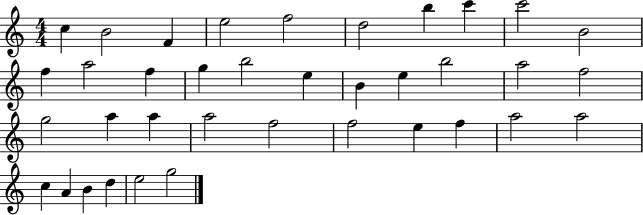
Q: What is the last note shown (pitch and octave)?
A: G5